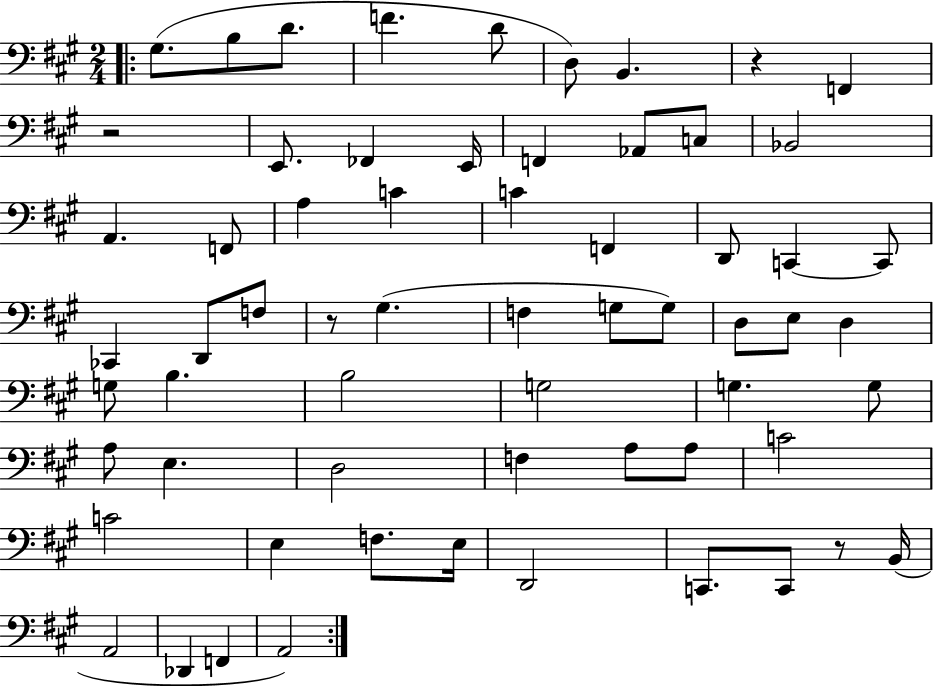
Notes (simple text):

G#3/e. B3/e D4/e. F4/q. D4/e D3/e B2/q. R/q F2/q R/h E2/e. Fb2/q E2/s F2/q Ab2/e C3/e Bb2/h A2/q. F2/e A3/q C4/q C4/q F2/q D2/e C2/q C2/e Cb2/q D2/e F3/e R/e G#3/q. F3/q G3/e G3/e D3/e E3/e D3/q G3/e B3/q. B3/h G3/h G3/q. G3/e A3/e E3/q. D3/h F3/q A3/e A3/e C4/h C4/h E3/q F3/e. E3/s D2/h C2/e. C2/e R/e B2/s A2/h Db2/q F2/q A2/h